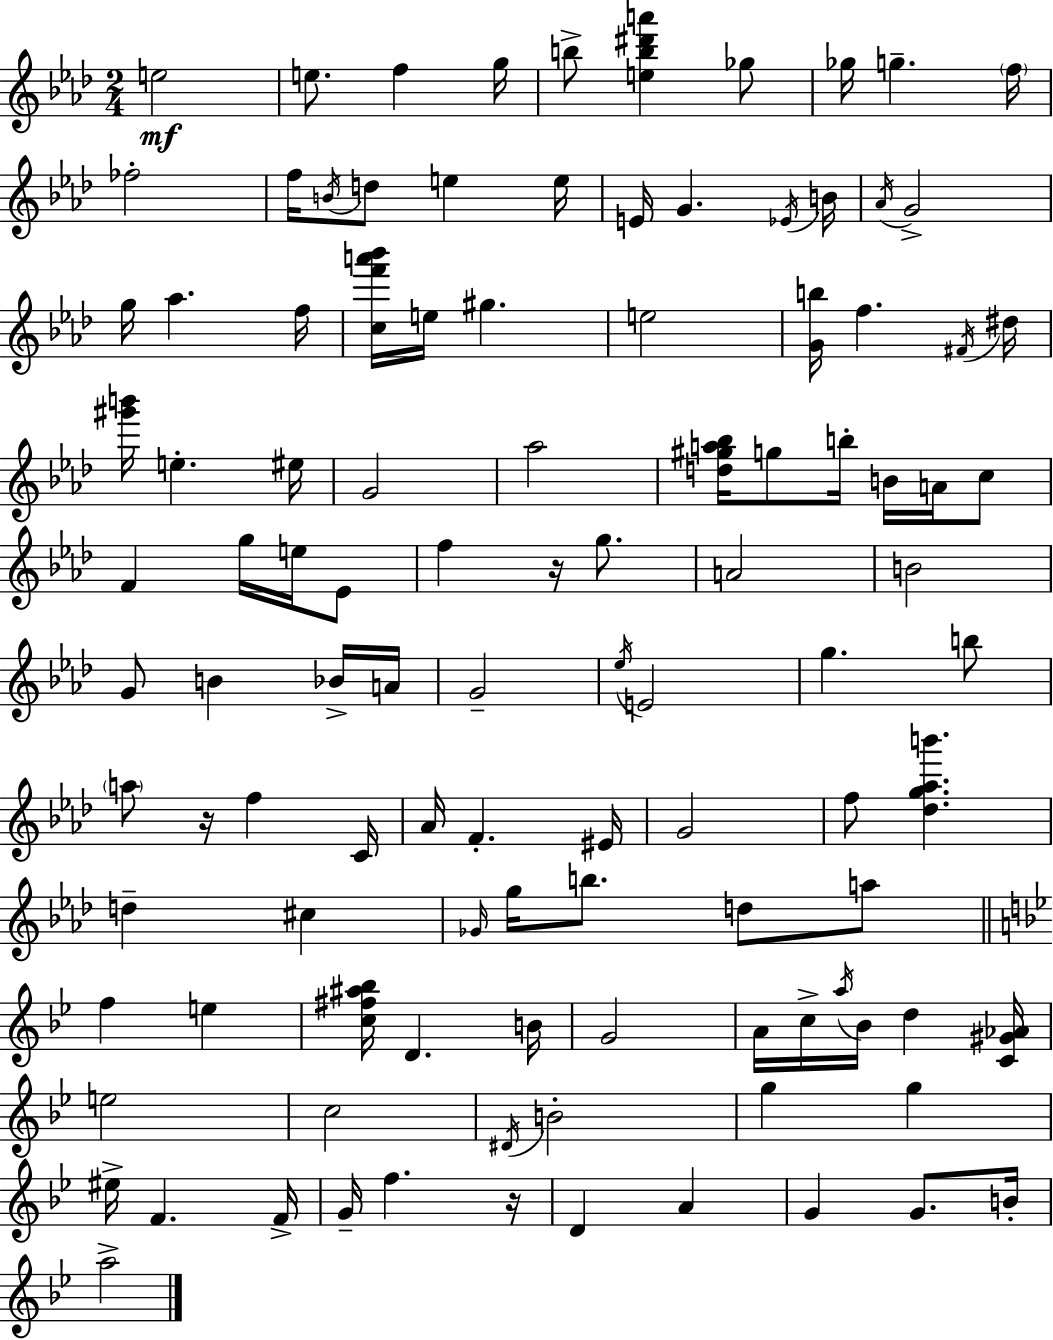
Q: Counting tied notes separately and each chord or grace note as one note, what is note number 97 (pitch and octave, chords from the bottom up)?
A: F4